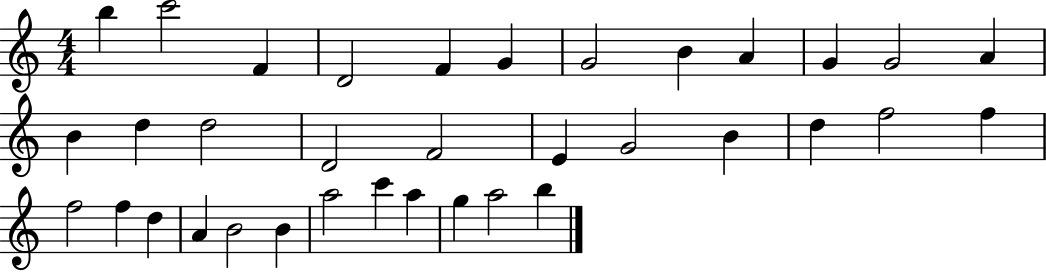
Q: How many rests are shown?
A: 0